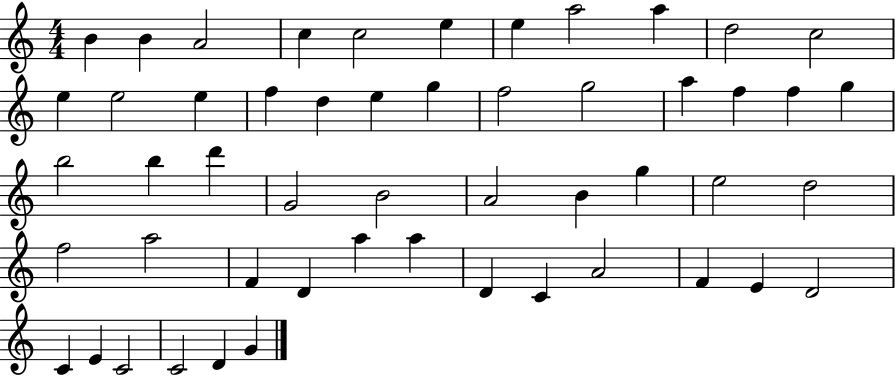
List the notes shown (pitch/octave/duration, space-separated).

B4/q B4/q A4/h C5/q C5/h E5/q E5/q A5/h A5/q D5/h C5/h E5/q E5/h E5/q F5/q D5/q E5/q G5/q F5/h G5/h A5/q F5/q F5/q G5/q B5/h B5/q D6/q G4/h B4/h A4/h B4/q G5/q E5/h D5/h F5/h A5/h F4/q D4/q A5/q A5/q D4/q C4/q A4/h F4/q E4/q D4/h C4/q E4/q C4/h C4/h D4/q G4/q